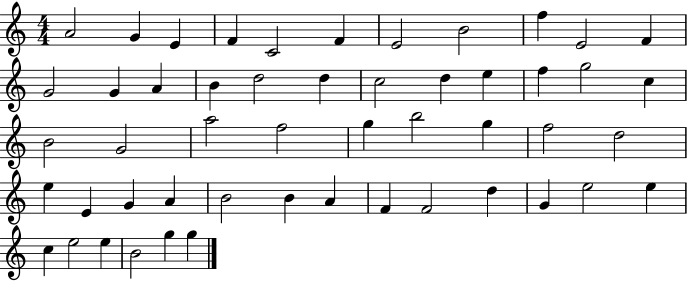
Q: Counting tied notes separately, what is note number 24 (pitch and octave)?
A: B4